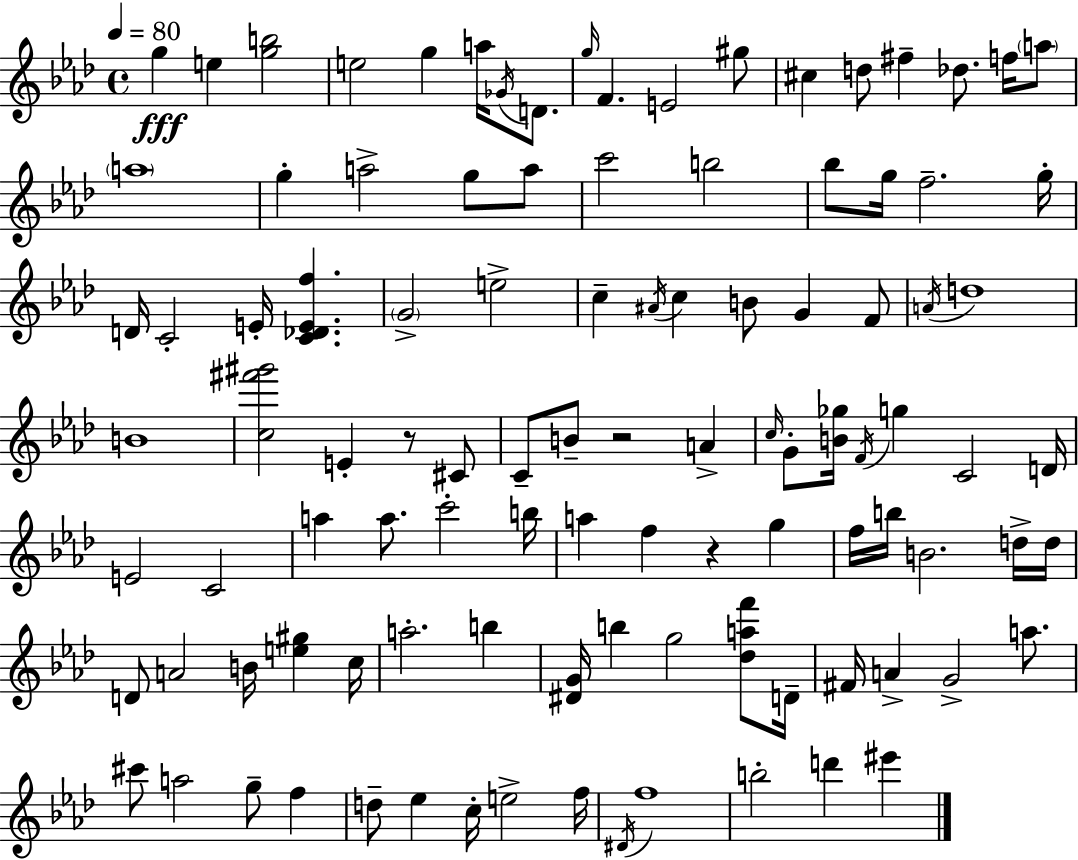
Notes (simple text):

G5/q E5/q [G5,B5]/h E5/h G5/q A5/s {Gb4/s} D4/e. {G5/s} F4/q. E4/h G#5/e C#5/q D5/e F#5/q Db5/e. F5/s A5/e A5/w G5/q A5/h G5/e A5/e C6/h B5/h Bb5/e G5/s F5/h. G5/s D4/s C4/h E4/s [C4,Db4,E4,F5]/q. G4/h E5/h C5/q {A#4/s} C5/q B4/e G4/q F4/e {A4/s} D5/w B4/w [C5,F#6,G#6]/h E4/q R/e C#4/e C4/e B4/e R/h A4/q {C5/s} G4/e [B4,Gb5]/s {F4/s} G5/q C4/h D4/s E4/h C4/h A5/q A5/e. C6/h B5/s A5/q F5/q R/q G5/q F5/s B5/s B4/h. D5/s D5/s D4/e A4/h B4/s [E5,G#5]/q C5/s A5/h. B5/q [D#4,G4]/s B5/q G5/h [Db5,A5,F6]/e D4/s F#4/s A4/q G4/h A5/e. C#6/e A5/h G5/e F5/q D5/e Eb5/q C5/s E5/h F5/s {D#4/s} F5/w B5/h D6/q E#6/q